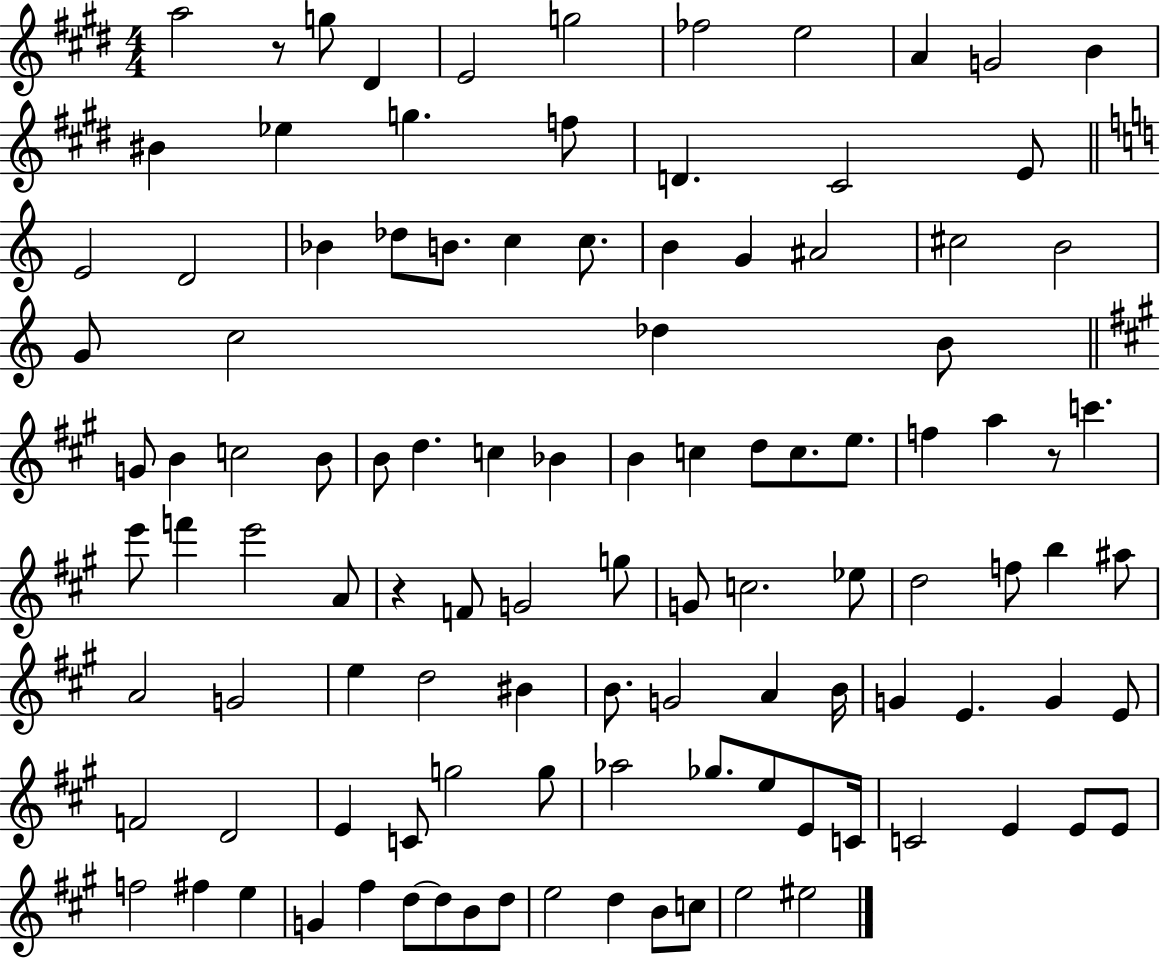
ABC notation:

X:1
T:
M:4/4
L:1/8
K:E
a4 z =g D2 | E4 =g4 | _f4 e4 | A2 =G4 B2 |
^B2 _e2 =g3 =f | =D3 C4 E ||
K:Am
E4 D4 | _B2 _d =B3/2 c2 c3/2 | B2 G2 ^A4 | ^c4 B4 |
G c4 _d2 B ||
K:A
=G B2 =c4 B | B d3 =c2 _B2 | B2 =c2 d =c3/2 e3/2 | =f2 a2 z =c'3 |
e' =f'2 e'4 A | z2 =F =G4 =g | =G =c6 _e | d4 =f b2 ^a |
A4 =G4 | e2 d4 ^B2 | B3/2 =G4 A2 B/2 | =G2 E3 =G2 E |
=F4 D4 | E2 =C =g4 =g | _a4 _g3/2 e E =C/2 | =C4 E2 E E |
=f4 ^f2 e2 | =G2 f2 d- d B d | e4 d2 B =c | e4 ^e4 |]